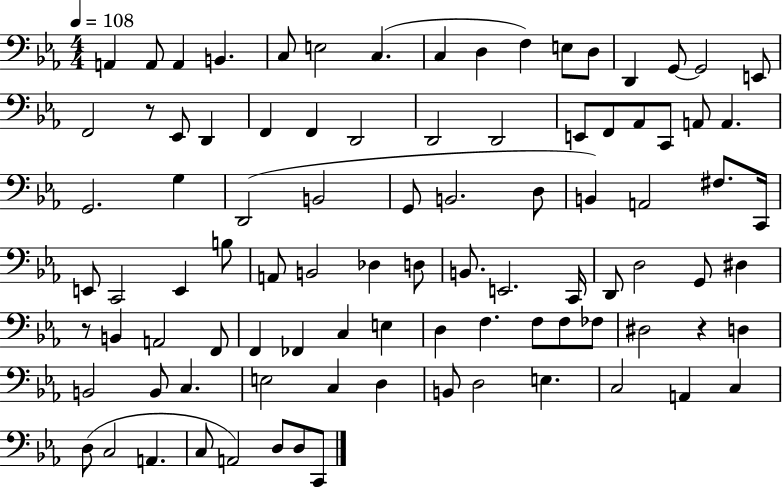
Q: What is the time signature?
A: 4/4